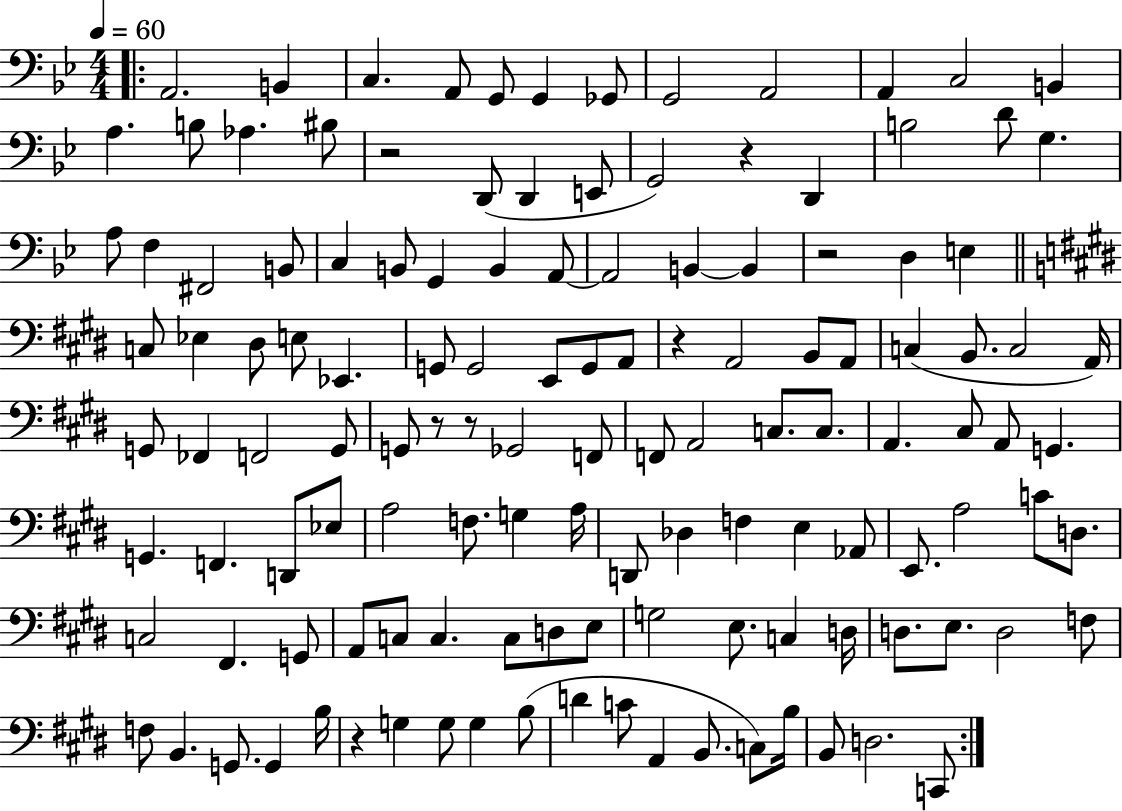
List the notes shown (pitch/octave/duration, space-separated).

A2/h. B2/q C3/q. A2/e G2/e G2/q Gb2/e G2/h A2/h A2/q C3/h B2/q A3/q. B3/e Ab3/q. B#3/e R/h D2/e D2/q E2/e G2/h R/q D2/q B3/h D4/e G3/q. A3/e F3/q F#2/h B2/e C3/q B2/e G2/q B2/q A2/e A2/h B2/q B2/q R/h D3/q E3/q C3/e Eb3/q D#3/e E3/e Eb2/q. G2/e G2/h E2/e G2/e A2/e R/q A2/h B2/e A2/e C3/q B2/e. C3/h A2/s G2/e Fb2/q F2/h G2/e G2/e R/e R/e Gb2/h F2/e F2/e A2/h C3/e. C3/e. A2/q. C#3/e A2/e G2/q. G2/q. F2/q. D2/e Eb3/e A3/h F3/e. G3/q A3/s D2/e Db3/q F3/q E3/q Ab2/e E2/e. A3/h C4/e D3/e. C3/h F#2/q. G2/e A2/e C3/e C3/q. C3/e D3/e E3/e G3/h E3/e. C3/q D3/s D3/e. E3/e. D3/h F3/e F3/e B2/q. G2/e. G2/q B3/s R/q G3/q G3/e G3/q B3/e D4/q C4/e A2/q B2/e. C3/e B3/s B2/e D3/h. C2/e